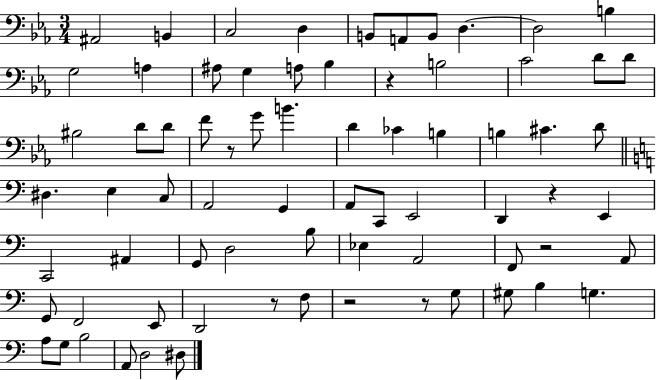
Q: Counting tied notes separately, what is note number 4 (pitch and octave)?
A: D3